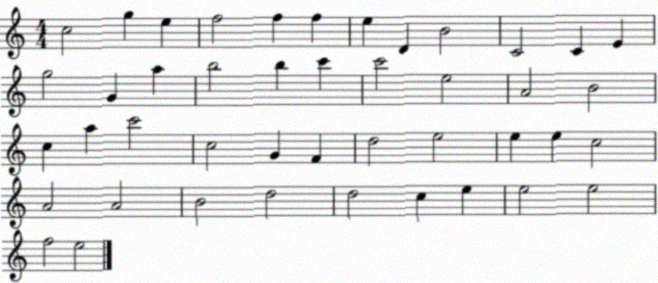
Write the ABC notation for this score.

X:1
T:
M:4/4
L:1/8
K:C
c4 g2 e2 | f4 f2 f2 | e2 D2 B4 | C4 C2 E2 |
g4 G2 a2 | b4 b2 c'2 | c'4 e4 | A4 B4 |
c2 a2 c'4 | c4 G2 F2 | d4 e4 | e2 e2 c4 |
A4 A4 | B4 d4 | d4 c2 e2 | e4 e4 |
f4 e4 |]